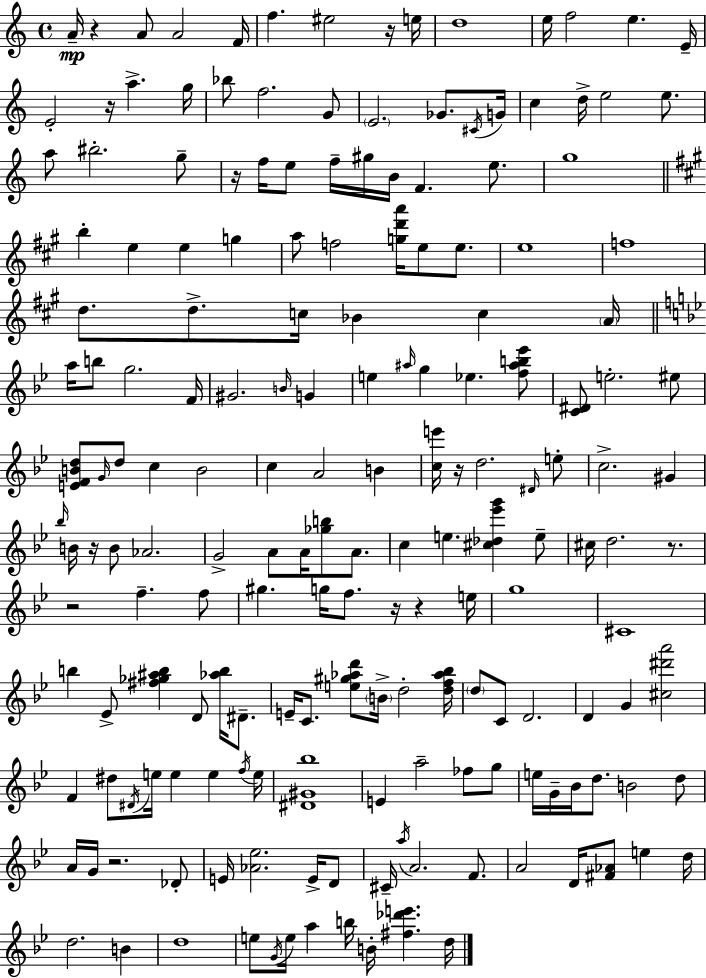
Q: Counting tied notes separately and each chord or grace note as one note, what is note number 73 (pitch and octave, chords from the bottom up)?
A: C5